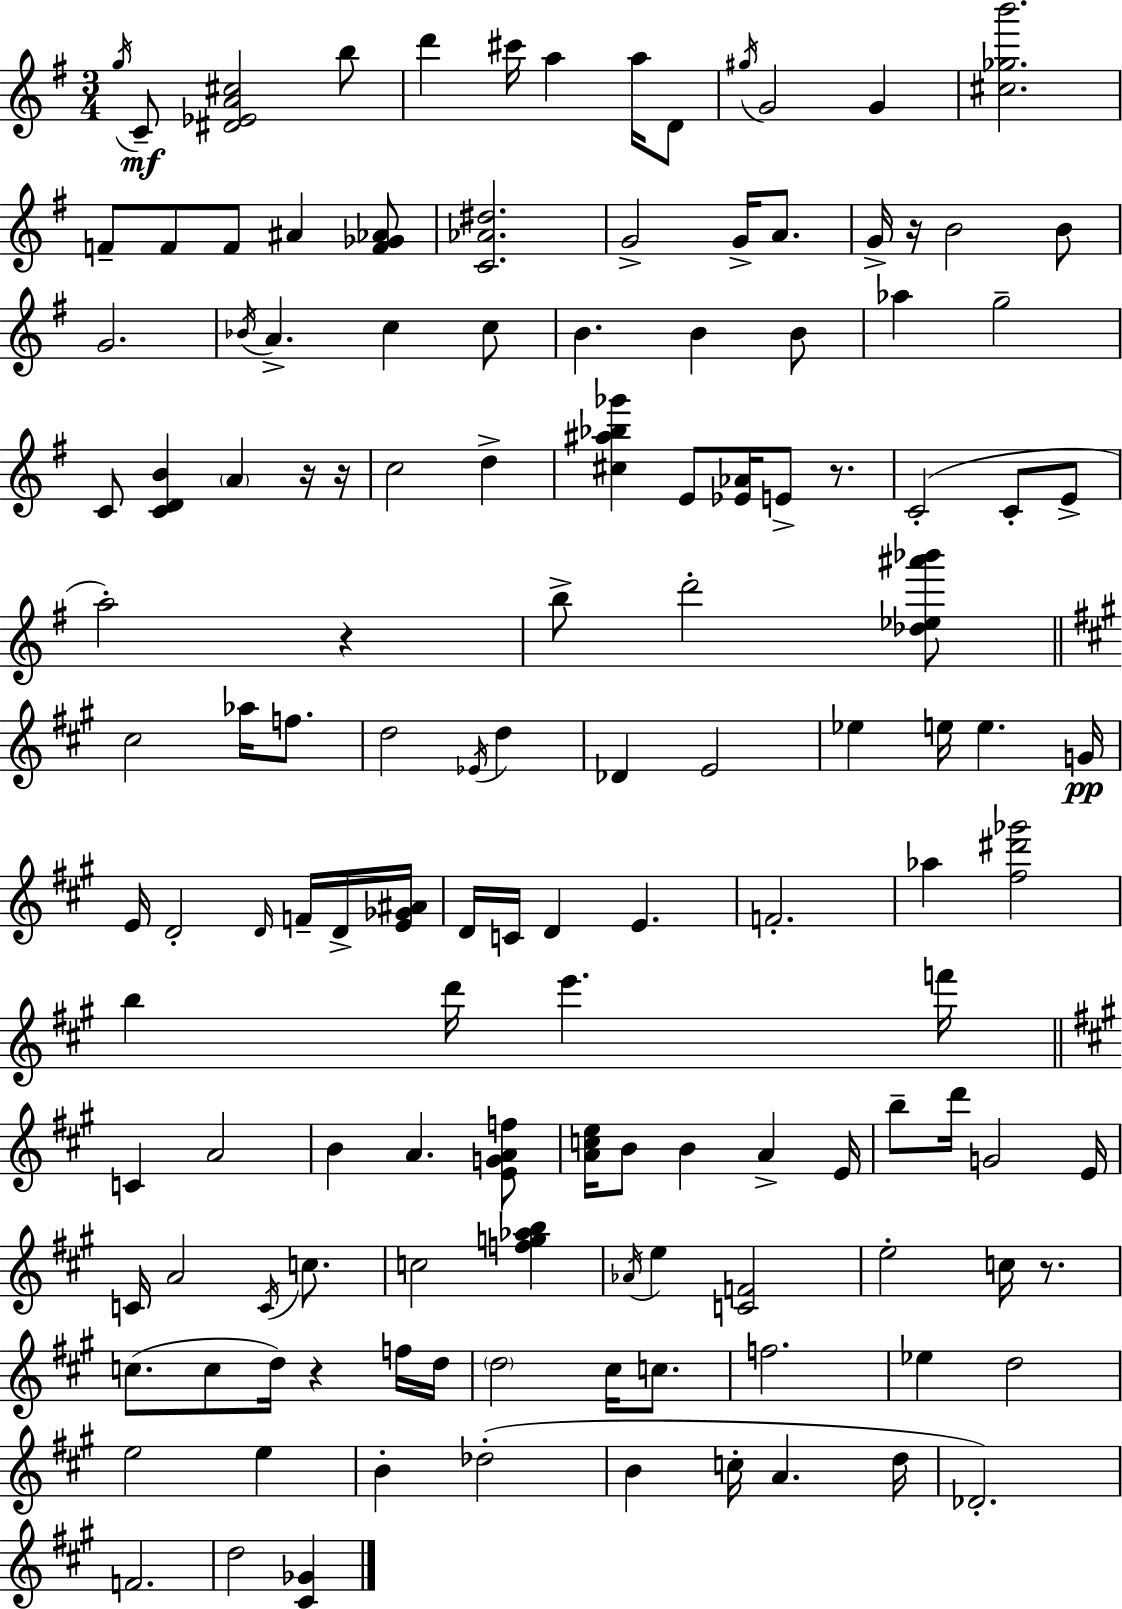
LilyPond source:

{
  \clef treble
  \numericTimeSignature
  \time 3/4
  \key g \major
  \acciaccatura { g''16 }\mf c'8-- <dis' ees' a' cis''>2 b''8 | d'''4 cis'''16 a''4 a''16 d'8 | \acciaccatura { gis''16 } g'2 g'4 | <cis'' ges'' b'''>2. | \break f'8-- f'8 f'8 ais'4 <f' ges' aes'>8 | <c' aes' dis''>2. | g'2-> g'16-> a'8. | g'16-> r16 b'2 b'8 | \break g'2. | \acciaccatura { bes'16 } a'4.-> c''4 c''8 | b'4. b'4 b'8 | aes''4 g''2-- | \break c'8 <c' d' b'>4 \parenthesize a'4 r16 r16 | c''2 d''4-> | <cis'' ais'' bes'' ges'''>4 e'8 <ees' aes'>16 e'8-> r8. | c'2-.( c'8-. e'8-> | \break a''2-.) r4 | b''8-> d'''2-. <des'' ees'' ais''' bes'''>8 | \bar "||" \break \key a \major cis''2 aes''16 f''8. | d''2 \acciaccatura { ees'16 } d''4 | des'4 e'2 | ees''4 e''16 e''4. g'16\pp | \break e'16 d'2-. \grace { d'16 } f'16-- d'16-> <e' ges' ais'>16 | d'16 c'16 d'4 e'4. | f'2.-. | aes''4 <fis'' dis''' ges'''>2 | \break b''4 d'''16 e'''4. f'''16 | \bar "||" \break \key a \major c'4 a'2 | b'4 a'4. <e' g' a' f''>8 | <a' c'' e''>16 b'8 b'4 a'4-> e'16 | b''8-- d'''16 g'2 e'16 | \break c'16 a'2 \acciaccatura { c'16 } c''8. | c''2 <f'' g'' aes'' b''>4 | \acciaccatura { aes'16 } e''4 <c' f'>2 | e''2-. c''16 r8. | \break c''8.( c''8 d''16) r4 f''16 d''16 | \parenthesize d''2 cis''16 c''8. | f''2. | ees''4 d''2 | \break e''2 e''4 | b'4-. des''2-.( | b'4 c''16-. a'4. d''16 | des'2.-.) | \break f'2. | d''2 <cis' ges'>4 | \bar "|."
}